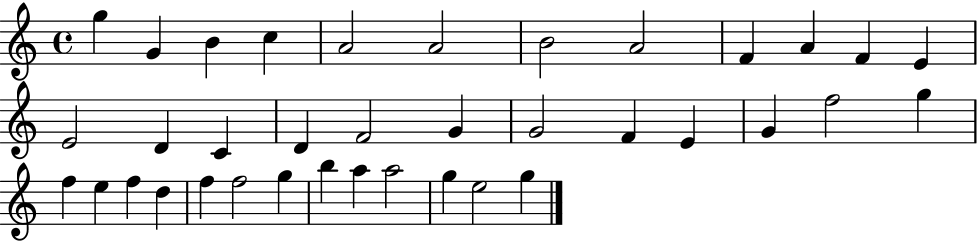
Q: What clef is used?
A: treble